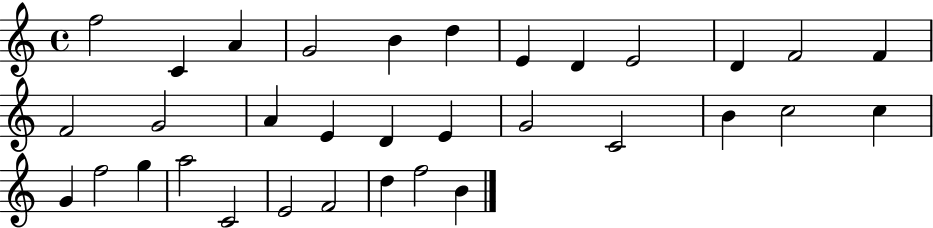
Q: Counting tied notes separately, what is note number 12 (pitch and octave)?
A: F4